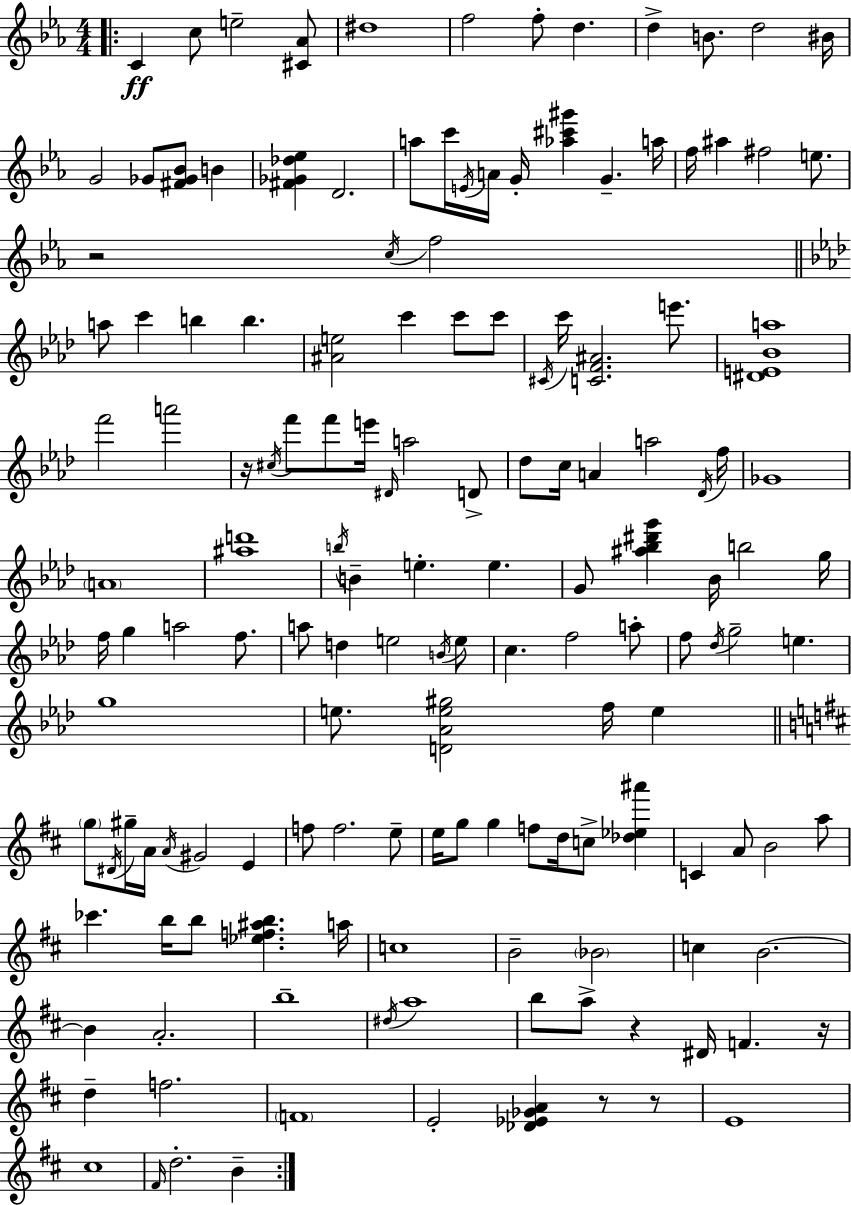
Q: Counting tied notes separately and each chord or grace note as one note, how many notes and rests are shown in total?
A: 149